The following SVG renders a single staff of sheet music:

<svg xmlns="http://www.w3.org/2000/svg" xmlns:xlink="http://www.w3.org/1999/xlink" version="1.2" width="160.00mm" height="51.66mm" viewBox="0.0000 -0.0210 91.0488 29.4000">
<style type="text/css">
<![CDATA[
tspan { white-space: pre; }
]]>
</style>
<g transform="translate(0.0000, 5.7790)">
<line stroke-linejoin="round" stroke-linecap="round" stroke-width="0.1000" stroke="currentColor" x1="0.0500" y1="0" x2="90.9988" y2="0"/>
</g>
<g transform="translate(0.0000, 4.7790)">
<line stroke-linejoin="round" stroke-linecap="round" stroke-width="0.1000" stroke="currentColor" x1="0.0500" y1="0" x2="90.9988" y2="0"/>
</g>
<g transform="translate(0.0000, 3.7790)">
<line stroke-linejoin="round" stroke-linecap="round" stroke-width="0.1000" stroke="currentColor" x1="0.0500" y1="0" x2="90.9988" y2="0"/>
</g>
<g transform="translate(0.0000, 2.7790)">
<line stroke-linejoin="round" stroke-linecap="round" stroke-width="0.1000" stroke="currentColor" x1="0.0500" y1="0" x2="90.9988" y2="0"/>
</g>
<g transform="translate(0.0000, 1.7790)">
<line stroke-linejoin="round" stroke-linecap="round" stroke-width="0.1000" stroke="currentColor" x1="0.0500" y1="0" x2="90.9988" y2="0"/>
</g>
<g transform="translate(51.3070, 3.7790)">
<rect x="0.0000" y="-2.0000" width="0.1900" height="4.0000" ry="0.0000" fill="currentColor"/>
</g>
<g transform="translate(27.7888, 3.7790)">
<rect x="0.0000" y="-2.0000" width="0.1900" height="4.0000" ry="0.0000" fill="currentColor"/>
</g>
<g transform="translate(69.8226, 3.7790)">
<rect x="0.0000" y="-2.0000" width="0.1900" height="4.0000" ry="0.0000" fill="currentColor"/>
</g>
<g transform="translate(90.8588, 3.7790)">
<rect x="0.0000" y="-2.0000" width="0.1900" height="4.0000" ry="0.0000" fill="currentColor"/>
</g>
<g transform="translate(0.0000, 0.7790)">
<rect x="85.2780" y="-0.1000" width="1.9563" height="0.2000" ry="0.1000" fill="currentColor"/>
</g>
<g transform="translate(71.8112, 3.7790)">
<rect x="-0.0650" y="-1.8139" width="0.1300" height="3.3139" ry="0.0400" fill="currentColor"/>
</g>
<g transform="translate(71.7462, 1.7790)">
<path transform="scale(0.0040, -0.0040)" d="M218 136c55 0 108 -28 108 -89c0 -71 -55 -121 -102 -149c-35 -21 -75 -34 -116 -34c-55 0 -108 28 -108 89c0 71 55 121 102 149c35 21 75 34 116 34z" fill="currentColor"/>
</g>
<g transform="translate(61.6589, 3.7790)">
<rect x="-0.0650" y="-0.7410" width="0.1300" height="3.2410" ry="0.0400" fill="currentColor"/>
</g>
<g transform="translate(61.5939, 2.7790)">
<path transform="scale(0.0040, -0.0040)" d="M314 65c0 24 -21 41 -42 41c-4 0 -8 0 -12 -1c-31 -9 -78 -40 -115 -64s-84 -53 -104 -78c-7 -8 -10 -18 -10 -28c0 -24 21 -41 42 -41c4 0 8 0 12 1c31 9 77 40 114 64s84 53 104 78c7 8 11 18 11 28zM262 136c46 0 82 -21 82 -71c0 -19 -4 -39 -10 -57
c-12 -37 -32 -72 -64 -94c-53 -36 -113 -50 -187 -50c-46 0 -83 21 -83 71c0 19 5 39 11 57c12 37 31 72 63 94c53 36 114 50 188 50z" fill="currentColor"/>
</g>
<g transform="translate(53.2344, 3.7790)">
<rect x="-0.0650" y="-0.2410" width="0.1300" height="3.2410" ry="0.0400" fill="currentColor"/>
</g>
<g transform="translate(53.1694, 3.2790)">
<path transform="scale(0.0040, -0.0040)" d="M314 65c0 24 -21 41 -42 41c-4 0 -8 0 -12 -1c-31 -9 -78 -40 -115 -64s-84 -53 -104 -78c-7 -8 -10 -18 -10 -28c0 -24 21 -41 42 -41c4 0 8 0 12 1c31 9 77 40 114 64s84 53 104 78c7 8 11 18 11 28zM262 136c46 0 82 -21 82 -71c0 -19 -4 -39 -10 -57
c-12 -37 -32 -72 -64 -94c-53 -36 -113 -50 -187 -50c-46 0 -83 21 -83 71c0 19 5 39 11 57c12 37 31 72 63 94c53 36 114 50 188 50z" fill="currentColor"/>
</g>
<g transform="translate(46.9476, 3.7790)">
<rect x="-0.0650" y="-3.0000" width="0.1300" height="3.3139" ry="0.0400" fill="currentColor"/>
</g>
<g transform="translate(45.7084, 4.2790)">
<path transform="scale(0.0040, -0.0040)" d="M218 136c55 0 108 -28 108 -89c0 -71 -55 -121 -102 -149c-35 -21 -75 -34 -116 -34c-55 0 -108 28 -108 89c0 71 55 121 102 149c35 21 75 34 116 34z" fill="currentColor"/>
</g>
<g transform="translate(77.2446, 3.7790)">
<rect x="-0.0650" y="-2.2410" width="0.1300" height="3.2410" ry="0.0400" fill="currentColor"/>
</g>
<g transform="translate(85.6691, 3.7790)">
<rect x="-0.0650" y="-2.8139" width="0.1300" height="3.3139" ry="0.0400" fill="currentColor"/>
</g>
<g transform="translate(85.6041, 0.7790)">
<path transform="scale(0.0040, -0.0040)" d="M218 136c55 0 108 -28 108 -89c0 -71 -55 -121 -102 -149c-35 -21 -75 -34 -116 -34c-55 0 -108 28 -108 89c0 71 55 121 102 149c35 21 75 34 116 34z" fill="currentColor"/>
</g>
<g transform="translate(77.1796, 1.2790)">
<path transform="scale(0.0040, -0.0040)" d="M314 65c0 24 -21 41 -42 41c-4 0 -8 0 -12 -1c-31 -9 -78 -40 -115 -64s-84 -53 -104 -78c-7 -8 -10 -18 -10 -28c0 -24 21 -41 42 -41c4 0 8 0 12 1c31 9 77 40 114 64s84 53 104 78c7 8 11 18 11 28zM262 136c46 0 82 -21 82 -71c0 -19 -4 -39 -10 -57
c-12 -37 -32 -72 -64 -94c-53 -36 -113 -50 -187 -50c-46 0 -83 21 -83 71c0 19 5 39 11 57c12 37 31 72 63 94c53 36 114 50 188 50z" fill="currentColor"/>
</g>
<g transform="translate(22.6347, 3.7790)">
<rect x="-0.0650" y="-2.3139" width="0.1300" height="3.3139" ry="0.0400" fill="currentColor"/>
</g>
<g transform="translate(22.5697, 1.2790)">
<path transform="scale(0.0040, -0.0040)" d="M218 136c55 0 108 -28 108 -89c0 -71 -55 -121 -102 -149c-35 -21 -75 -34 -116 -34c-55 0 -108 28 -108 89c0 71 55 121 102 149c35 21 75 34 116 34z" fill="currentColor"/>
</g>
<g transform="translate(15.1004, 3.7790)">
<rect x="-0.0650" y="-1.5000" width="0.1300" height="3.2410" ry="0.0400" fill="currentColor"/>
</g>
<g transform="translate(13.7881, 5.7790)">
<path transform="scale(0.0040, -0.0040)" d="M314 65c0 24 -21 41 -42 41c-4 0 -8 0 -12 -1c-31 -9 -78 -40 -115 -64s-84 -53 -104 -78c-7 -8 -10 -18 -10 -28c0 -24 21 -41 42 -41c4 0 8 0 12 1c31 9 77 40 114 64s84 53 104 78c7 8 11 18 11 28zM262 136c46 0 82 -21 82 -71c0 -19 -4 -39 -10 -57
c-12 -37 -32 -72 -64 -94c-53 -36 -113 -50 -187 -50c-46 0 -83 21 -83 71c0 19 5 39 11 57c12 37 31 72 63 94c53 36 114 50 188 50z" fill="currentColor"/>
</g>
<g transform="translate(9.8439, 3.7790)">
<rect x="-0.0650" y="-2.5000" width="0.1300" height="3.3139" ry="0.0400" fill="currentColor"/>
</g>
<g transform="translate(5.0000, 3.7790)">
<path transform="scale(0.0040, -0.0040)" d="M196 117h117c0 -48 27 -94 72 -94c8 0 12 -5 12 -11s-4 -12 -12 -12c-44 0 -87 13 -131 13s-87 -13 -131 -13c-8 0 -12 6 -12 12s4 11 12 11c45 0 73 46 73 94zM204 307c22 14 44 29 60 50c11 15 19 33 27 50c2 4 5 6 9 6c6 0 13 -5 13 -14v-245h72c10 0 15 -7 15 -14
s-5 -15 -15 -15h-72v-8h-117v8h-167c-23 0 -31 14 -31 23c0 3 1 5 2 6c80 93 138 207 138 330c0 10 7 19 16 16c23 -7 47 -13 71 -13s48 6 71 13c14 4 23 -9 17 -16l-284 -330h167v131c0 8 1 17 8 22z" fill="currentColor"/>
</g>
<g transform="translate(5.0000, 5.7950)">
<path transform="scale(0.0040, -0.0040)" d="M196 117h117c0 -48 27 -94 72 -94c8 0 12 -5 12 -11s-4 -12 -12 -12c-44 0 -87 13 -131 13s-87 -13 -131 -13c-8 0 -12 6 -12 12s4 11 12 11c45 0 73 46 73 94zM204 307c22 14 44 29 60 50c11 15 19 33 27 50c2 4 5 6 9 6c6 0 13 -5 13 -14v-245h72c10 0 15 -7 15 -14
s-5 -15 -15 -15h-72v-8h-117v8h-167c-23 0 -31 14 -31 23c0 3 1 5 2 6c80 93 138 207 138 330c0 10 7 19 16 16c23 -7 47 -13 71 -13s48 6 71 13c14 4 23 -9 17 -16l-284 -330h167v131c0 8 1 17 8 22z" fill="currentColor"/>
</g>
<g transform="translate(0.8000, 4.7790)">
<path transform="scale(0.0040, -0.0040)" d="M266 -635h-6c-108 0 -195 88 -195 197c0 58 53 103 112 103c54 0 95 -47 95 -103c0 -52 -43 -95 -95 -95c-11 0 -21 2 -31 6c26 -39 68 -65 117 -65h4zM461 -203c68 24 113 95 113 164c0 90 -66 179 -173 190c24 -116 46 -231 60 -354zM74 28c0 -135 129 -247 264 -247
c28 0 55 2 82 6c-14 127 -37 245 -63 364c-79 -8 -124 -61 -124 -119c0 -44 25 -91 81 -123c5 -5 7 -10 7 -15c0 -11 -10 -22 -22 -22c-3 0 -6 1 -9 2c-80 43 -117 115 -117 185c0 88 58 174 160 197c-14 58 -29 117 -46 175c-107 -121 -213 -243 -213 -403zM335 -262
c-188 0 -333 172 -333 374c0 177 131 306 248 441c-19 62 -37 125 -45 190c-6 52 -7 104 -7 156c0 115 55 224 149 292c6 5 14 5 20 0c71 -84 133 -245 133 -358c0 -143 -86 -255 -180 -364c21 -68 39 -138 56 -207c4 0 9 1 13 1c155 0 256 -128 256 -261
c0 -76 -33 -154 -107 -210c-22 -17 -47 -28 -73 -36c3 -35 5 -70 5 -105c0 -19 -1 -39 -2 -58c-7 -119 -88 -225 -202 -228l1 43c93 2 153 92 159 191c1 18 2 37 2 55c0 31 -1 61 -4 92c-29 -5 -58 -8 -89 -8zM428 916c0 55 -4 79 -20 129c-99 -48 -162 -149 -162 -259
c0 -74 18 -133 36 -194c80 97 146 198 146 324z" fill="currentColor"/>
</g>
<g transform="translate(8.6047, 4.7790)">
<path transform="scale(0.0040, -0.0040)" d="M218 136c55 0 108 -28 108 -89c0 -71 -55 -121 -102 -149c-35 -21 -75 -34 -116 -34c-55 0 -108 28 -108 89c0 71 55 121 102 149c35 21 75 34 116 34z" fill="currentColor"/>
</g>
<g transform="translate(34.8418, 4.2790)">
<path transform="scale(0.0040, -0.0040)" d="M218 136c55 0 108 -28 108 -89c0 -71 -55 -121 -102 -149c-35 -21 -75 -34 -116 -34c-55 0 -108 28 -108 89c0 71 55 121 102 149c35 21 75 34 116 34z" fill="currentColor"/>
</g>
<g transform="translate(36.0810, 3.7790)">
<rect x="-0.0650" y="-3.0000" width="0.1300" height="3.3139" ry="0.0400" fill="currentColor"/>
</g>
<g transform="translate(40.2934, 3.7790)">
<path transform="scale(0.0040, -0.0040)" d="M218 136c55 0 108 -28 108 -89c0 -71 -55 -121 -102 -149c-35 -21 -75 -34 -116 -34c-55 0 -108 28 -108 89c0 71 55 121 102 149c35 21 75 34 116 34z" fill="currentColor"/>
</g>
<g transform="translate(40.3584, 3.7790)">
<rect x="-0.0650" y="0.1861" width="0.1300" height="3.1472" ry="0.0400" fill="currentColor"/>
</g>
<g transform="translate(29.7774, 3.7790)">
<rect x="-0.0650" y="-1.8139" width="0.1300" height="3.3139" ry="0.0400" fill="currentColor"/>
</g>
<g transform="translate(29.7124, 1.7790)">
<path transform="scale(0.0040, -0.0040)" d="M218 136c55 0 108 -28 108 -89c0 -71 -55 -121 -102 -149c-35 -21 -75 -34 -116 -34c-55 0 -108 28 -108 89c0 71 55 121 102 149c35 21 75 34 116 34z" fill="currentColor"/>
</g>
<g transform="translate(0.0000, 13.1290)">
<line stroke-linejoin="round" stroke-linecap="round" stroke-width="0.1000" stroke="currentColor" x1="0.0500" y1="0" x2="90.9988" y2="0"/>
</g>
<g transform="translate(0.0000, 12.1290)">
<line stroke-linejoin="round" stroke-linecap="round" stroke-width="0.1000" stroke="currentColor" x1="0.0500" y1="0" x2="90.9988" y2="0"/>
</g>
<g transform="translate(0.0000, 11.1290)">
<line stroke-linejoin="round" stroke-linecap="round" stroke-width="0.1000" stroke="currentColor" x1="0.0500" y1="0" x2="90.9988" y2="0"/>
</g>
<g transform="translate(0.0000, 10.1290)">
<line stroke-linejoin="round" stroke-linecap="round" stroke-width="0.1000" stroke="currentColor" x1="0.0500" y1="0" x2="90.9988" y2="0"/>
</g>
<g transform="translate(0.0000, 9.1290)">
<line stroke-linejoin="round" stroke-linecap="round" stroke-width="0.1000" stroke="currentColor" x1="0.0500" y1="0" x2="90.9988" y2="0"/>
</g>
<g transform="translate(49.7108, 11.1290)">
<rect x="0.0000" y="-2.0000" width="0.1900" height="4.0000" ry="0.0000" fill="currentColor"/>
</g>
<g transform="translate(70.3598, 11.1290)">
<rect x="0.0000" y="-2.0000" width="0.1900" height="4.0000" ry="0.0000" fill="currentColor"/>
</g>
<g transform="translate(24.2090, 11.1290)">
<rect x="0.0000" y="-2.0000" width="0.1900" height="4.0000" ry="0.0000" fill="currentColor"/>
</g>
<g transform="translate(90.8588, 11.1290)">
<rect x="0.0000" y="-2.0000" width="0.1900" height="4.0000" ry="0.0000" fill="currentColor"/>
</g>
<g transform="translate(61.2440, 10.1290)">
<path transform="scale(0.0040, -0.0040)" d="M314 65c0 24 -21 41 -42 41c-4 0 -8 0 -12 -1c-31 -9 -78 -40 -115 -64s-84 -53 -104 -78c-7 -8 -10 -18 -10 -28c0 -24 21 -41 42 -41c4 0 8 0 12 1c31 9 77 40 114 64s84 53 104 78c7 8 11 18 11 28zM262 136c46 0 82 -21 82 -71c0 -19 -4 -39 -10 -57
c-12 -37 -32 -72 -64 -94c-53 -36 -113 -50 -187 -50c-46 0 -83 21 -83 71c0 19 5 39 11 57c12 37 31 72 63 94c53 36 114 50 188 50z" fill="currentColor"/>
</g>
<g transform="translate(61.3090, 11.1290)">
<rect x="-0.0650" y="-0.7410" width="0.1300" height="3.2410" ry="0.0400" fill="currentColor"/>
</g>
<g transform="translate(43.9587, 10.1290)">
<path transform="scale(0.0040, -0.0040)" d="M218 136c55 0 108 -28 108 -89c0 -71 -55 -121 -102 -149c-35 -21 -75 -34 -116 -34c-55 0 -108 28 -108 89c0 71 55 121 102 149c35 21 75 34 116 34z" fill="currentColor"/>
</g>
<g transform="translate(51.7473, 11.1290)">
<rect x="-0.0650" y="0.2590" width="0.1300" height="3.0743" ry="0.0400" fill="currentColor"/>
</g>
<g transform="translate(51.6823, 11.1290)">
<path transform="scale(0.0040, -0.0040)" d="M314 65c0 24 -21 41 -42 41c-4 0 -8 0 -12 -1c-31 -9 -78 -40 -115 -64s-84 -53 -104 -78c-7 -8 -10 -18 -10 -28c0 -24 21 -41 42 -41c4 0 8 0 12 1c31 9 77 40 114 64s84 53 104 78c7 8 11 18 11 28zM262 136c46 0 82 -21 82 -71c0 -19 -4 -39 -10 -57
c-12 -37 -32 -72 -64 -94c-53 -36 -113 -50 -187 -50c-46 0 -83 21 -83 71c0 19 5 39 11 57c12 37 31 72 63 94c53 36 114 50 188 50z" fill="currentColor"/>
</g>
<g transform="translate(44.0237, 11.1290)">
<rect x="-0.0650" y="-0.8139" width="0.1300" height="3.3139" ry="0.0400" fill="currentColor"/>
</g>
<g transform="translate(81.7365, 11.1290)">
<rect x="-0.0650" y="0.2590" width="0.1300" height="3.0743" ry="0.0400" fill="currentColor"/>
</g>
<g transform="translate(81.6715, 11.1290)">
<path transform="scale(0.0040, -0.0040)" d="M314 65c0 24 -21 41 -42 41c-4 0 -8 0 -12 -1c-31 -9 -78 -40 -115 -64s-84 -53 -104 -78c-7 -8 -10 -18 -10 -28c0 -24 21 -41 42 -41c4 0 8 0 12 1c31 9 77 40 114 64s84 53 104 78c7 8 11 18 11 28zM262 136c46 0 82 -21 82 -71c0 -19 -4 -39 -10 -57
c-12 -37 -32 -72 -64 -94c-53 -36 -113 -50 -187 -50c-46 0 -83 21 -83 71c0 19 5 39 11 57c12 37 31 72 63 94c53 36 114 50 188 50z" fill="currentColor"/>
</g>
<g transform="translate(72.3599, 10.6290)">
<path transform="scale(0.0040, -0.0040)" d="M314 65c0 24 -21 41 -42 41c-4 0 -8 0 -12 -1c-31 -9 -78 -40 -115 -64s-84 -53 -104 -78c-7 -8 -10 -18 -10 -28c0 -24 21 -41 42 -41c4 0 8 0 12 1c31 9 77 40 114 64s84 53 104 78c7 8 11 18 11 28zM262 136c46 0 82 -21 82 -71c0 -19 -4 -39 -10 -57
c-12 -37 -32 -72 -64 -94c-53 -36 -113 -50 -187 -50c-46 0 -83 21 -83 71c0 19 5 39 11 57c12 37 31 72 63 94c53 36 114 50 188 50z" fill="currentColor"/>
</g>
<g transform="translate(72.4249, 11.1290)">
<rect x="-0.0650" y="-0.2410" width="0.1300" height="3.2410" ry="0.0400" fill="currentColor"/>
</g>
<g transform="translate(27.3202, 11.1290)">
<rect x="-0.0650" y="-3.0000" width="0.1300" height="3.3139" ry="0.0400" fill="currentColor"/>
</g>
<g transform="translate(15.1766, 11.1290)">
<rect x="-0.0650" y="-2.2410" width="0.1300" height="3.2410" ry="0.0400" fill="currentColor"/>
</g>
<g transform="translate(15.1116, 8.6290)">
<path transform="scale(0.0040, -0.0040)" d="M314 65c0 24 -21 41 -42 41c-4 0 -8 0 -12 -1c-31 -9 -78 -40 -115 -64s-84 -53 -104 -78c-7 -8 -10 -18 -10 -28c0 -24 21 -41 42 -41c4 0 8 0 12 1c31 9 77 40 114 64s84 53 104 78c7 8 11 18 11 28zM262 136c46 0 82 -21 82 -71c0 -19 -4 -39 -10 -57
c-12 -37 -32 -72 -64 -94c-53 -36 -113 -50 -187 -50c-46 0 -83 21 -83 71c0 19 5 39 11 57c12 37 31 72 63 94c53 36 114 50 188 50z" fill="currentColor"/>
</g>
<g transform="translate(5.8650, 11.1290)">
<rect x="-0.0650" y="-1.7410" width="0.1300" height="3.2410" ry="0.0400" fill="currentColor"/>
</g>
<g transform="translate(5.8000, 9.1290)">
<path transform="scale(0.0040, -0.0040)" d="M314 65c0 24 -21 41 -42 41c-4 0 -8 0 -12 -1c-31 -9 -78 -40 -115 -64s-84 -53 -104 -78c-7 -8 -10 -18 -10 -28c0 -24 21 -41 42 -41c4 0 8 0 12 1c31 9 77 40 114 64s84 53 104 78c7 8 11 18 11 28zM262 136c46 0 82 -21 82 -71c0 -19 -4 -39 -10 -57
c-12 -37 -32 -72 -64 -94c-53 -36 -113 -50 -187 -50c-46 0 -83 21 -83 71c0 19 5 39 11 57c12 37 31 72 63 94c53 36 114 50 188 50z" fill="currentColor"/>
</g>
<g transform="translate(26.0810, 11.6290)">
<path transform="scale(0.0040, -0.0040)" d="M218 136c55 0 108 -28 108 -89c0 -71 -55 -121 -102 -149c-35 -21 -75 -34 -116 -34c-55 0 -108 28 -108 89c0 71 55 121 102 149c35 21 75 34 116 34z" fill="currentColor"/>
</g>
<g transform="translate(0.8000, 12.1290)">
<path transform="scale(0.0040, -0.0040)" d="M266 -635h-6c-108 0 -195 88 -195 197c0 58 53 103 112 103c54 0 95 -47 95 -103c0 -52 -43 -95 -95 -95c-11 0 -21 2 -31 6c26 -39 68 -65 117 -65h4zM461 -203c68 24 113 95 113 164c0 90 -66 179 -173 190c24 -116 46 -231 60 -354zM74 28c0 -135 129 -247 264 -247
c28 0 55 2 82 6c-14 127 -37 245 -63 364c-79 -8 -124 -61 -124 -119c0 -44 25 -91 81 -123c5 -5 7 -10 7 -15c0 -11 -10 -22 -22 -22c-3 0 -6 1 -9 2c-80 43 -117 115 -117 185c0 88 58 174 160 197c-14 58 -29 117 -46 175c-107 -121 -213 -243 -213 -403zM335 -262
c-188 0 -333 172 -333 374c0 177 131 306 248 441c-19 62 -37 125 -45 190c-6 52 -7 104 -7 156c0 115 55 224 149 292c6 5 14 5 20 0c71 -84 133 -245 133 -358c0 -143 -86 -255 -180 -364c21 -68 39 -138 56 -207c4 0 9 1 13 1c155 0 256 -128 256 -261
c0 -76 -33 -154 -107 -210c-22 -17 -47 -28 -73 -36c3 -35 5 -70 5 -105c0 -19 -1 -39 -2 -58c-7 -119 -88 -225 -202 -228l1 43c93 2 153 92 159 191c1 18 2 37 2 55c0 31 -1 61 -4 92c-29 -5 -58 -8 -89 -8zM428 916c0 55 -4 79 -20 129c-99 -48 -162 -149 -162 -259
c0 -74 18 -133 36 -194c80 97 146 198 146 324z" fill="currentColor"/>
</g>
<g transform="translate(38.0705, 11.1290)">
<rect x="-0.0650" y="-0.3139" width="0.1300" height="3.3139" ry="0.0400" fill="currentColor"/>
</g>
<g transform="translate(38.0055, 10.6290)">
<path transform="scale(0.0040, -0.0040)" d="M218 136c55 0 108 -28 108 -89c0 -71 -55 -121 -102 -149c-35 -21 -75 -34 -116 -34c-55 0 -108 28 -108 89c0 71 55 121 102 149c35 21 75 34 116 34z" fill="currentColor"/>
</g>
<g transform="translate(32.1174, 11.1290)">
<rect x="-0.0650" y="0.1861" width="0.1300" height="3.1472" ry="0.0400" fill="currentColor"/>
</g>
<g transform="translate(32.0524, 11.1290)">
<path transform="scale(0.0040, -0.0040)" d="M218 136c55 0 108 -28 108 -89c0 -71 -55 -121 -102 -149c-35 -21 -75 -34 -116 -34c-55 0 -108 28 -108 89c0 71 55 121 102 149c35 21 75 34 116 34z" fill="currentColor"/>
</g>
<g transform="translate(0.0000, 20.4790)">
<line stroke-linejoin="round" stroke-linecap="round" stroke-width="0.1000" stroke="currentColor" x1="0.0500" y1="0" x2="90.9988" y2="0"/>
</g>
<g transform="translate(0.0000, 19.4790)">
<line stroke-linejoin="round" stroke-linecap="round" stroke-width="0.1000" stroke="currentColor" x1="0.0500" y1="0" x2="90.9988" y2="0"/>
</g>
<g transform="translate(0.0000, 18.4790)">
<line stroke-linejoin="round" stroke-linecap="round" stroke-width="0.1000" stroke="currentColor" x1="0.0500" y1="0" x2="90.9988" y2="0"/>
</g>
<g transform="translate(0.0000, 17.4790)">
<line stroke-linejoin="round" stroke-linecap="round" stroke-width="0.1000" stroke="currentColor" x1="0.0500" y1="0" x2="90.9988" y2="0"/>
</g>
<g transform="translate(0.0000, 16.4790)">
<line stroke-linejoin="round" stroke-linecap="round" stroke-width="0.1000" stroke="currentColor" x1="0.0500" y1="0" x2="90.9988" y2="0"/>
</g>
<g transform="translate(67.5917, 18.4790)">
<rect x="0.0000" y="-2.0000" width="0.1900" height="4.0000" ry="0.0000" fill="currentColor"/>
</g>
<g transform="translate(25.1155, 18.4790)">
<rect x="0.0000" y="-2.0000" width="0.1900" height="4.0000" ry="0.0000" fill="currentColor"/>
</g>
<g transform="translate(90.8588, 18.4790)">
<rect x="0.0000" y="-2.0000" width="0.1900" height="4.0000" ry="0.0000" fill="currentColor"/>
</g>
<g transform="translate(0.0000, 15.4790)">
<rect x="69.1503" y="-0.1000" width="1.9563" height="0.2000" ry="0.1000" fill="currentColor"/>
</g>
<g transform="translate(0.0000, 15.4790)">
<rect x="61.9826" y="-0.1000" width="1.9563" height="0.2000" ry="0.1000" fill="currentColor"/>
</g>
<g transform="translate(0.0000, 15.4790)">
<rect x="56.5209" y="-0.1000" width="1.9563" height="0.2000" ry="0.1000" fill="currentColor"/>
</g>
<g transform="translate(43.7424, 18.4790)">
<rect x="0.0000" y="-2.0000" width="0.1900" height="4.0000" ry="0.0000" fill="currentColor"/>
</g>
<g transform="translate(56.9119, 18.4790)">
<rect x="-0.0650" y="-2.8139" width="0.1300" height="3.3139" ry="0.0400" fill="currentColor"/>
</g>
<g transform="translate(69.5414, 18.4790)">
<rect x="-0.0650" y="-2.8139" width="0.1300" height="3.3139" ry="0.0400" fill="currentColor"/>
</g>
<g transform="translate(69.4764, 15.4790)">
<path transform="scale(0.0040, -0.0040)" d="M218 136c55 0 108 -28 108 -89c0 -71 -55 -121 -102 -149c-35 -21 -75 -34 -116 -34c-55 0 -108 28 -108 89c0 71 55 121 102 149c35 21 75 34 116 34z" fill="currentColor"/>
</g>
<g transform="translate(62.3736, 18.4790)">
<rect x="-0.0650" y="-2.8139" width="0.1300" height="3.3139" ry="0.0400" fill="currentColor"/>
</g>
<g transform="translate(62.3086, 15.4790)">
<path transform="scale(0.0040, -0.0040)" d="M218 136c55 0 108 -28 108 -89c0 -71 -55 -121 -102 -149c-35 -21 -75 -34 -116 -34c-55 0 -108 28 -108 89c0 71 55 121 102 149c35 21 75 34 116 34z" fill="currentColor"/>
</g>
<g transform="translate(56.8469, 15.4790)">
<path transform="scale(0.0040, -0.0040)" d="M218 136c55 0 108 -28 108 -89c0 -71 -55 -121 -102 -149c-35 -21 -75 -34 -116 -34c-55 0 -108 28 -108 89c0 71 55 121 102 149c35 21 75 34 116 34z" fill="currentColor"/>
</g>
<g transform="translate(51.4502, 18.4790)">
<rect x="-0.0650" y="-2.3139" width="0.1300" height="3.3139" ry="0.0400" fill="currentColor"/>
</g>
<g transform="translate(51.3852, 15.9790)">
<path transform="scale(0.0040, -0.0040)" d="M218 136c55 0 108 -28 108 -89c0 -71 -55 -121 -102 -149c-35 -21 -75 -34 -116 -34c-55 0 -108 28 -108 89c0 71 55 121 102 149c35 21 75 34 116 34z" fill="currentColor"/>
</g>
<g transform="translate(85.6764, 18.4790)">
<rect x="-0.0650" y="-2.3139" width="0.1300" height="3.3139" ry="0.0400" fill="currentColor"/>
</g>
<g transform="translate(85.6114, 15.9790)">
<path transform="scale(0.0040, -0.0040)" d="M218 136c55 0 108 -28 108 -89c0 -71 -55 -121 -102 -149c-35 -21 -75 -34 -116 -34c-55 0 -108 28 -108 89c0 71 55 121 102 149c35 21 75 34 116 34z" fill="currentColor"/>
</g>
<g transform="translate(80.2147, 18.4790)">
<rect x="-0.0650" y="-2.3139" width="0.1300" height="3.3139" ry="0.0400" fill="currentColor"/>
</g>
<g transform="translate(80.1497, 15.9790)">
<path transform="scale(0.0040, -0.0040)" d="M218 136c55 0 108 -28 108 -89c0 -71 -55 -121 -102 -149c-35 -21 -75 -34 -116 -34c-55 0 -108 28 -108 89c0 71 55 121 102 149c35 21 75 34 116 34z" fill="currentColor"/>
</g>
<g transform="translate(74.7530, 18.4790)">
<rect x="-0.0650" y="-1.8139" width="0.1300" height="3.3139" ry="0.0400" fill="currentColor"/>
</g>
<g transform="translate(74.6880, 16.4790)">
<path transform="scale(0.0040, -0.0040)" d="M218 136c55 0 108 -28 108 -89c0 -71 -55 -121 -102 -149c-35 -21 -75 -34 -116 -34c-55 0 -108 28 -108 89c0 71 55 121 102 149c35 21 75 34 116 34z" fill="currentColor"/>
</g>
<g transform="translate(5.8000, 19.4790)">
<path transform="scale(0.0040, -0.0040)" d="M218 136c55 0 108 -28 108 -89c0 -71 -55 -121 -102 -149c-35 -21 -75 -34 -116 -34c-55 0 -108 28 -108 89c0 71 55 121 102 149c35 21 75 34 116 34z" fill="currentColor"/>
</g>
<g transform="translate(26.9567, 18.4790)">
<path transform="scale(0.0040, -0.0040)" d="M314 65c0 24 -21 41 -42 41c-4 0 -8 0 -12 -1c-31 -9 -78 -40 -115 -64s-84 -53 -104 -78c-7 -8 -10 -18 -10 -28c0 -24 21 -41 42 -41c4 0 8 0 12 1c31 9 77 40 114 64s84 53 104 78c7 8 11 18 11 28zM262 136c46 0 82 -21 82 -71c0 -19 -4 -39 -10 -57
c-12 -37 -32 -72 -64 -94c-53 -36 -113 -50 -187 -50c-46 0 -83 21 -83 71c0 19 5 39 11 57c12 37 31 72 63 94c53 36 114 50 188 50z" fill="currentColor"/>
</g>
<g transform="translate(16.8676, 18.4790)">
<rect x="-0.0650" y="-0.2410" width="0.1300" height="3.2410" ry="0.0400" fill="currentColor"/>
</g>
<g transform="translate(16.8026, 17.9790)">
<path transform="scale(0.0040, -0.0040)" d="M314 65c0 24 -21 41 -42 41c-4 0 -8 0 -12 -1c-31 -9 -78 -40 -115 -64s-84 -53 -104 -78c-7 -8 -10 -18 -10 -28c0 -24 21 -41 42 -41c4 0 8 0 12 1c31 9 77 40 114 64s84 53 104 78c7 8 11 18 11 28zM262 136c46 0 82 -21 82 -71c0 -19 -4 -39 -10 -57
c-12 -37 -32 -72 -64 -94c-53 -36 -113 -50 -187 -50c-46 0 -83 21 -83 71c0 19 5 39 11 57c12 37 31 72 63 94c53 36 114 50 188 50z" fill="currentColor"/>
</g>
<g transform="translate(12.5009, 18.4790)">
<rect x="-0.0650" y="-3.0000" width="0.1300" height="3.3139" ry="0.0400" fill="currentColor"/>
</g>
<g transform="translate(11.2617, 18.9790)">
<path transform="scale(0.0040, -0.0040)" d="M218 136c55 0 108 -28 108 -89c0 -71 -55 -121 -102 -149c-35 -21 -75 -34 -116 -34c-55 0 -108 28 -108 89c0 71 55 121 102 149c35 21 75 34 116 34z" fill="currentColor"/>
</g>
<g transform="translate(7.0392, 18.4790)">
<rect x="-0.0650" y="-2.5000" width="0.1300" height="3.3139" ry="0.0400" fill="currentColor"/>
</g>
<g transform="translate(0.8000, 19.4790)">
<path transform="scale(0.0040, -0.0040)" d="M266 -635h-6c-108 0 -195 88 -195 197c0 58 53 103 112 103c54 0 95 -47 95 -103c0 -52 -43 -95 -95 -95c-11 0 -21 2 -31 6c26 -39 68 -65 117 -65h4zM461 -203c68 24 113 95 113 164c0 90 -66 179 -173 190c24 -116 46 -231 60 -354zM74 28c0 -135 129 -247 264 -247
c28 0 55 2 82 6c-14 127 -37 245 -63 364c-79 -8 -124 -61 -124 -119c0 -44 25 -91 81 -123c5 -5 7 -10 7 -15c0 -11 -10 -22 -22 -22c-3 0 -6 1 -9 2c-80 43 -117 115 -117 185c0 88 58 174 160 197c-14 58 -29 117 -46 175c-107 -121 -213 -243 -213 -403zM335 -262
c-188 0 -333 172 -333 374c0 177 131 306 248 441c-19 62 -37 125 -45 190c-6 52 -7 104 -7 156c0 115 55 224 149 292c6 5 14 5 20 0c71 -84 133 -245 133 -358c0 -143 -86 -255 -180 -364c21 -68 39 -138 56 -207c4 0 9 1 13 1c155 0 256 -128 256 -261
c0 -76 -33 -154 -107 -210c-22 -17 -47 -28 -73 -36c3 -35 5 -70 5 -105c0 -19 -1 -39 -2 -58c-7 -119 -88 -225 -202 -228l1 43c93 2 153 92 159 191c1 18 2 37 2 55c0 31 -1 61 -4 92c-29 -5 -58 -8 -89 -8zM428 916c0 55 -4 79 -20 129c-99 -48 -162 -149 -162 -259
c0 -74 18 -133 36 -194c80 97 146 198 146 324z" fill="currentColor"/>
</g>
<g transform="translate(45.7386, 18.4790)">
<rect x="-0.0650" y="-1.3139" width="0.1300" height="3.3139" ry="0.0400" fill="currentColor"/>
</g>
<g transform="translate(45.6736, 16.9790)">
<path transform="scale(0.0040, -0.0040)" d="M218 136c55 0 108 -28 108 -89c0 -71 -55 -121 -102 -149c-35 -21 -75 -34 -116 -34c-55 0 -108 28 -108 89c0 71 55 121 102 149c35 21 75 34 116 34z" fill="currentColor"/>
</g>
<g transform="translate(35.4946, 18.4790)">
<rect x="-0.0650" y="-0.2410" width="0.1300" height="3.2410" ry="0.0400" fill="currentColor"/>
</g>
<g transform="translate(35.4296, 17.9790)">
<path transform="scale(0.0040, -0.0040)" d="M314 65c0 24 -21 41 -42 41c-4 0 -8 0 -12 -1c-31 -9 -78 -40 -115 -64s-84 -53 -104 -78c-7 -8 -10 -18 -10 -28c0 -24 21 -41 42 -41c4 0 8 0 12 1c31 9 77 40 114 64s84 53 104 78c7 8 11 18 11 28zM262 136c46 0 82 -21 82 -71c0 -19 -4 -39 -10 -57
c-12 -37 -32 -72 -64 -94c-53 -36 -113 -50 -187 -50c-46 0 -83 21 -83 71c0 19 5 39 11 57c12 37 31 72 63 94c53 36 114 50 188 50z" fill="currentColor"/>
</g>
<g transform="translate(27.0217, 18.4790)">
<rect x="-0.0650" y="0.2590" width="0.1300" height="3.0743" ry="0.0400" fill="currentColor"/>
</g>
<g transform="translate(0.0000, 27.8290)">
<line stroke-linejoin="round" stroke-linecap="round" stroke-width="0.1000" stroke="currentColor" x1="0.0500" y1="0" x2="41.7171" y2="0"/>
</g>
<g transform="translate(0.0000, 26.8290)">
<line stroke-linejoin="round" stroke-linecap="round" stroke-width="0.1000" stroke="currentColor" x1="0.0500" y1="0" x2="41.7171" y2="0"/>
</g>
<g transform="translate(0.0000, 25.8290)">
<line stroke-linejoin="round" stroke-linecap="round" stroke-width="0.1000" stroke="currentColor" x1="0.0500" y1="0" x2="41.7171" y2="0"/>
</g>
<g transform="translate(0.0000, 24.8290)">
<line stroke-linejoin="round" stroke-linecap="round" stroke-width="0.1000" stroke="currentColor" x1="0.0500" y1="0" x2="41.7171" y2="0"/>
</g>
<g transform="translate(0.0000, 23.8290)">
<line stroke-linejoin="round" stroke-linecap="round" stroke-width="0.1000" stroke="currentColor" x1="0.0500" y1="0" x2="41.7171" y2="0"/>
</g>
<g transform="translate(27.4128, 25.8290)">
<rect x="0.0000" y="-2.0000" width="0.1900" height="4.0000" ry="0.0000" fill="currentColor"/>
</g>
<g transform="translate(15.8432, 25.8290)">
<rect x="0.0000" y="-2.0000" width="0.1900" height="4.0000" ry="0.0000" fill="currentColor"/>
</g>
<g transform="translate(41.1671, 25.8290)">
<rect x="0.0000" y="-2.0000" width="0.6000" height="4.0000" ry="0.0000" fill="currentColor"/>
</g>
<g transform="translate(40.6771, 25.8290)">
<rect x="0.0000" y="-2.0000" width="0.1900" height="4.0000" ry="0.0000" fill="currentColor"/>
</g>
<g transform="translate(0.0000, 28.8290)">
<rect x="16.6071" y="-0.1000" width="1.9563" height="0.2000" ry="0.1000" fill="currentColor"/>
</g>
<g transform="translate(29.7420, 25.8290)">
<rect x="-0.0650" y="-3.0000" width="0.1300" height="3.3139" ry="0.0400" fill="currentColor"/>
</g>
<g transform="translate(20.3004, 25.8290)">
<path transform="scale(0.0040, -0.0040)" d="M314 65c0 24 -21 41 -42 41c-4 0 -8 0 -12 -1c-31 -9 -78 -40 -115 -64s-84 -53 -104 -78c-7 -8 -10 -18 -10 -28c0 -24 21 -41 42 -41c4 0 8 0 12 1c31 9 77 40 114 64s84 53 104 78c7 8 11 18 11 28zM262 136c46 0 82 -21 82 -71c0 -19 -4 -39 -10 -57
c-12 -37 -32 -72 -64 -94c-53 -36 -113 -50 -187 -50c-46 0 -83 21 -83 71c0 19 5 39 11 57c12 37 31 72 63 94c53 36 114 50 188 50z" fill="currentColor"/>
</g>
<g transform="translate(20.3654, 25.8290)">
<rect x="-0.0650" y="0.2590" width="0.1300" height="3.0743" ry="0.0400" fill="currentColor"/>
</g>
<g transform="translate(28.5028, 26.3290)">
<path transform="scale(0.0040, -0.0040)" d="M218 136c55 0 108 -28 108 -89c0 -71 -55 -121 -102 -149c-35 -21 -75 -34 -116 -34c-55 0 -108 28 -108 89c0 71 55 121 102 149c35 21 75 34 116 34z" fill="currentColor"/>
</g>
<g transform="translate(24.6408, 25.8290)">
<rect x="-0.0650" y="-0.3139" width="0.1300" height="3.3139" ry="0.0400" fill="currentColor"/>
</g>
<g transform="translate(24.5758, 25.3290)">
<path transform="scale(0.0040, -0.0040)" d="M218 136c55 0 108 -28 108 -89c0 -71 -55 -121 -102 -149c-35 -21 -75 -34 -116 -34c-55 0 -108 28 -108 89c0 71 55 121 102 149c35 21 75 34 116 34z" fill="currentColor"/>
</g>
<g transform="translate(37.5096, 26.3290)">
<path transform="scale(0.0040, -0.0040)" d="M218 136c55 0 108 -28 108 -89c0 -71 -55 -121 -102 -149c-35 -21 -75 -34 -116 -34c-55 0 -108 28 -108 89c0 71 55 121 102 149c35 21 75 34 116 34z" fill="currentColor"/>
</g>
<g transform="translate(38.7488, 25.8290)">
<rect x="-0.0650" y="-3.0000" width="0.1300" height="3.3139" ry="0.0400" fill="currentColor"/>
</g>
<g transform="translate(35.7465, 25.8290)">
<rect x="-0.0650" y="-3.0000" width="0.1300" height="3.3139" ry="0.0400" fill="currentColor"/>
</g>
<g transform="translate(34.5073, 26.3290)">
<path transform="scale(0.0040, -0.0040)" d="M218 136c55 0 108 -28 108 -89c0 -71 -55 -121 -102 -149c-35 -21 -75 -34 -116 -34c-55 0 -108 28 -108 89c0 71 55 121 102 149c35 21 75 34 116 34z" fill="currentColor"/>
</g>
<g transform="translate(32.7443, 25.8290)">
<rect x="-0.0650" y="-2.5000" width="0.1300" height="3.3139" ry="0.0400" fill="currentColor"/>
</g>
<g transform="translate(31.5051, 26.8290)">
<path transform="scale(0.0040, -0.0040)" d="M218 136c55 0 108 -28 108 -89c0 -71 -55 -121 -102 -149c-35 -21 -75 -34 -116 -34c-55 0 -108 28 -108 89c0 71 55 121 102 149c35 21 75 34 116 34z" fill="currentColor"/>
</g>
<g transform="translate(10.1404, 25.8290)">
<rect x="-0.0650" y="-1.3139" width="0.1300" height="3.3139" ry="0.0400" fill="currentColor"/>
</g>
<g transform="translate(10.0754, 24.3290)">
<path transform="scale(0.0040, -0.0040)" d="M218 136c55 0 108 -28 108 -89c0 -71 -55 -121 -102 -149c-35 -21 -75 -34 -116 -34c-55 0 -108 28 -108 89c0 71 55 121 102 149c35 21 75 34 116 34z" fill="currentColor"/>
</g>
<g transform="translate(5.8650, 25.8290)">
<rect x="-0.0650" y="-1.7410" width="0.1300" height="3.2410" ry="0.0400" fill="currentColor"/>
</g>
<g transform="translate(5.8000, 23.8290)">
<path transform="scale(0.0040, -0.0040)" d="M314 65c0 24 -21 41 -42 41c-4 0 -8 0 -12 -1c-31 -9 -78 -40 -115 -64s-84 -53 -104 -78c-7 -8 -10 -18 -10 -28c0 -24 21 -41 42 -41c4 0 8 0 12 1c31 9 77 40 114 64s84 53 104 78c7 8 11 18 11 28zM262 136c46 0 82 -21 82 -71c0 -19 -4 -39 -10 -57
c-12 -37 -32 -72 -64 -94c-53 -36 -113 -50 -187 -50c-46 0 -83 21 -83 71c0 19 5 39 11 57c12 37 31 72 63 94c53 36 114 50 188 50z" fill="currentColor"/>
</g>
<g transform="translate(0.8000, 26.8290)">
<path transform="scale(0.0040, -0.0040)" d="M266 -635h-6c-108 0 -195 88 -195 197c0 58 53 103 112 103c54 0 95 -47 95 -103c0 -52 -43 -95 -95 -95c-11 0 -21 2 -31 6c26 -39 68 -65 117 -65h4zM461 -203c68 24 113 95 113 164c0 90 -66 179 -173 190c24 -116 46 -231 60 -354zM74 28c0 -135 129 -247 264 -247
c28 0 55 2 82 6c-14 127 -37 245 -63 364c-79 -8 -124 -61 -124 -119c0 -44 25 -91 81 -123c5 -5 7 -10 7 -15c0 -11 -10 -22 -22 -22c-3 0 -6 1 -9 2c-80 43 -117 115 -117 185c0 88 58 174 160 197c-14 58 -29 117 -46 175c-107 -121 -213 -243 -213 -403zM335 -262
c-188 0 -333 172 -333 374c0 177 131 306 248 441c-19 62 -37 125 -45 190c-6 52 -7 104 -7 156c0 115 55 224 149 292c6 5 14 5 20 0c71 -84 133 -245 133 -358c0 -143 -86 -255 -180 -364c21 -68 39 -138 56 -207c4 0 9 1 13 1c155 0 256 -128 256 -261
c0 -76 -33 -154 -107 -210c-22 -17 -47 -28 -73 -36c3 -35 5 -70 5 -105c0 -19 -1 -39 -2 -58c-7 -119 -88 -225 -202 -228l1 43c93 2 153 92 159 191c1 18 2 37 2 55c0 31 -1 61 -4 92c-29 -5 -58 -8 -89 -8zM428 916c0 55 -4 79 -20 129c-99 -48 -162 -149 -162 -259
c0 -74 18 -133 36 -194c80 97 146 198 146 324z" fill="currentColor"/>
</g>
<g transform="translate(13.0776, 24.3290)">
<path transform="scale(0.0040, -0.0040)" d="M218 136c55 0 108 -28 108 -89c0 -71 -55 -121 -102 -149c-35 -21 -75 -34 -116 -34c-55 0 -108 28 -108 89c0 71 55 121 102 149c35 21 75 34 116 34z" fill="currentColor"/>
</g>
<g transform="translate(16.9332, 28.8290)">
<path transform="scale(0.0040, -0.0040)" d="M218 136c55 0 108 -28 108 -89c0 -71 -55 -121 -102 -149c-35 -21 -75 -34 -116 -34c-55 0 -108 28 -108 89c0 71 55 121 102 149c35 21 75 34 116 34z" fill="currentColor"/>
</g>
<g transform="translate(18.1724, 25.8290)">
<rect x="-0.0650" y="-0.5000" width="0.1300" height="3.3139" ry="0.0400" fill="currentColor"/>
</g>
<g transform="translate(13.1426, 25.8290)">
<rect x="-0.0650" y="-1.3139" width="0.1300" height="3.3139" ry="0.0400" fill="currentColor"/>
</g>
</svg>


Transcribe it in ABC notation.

X:1
T:
M:4/4
L:1/8
K:C
G2 E4 g2 | f2 A2 B2 A2 | c4 d4 | f2 g4 a2 |
f4 g4 | A2 B2 c2 d2 | B4 d4 | c4 B4 |
G2 A2 c4 | B4 c4 | e2 g2 a2 a2 | a2 f2 g2 g2 |
f4 e2 e2 | C2 B4 c2 | A2 G2 A2 A2 |]